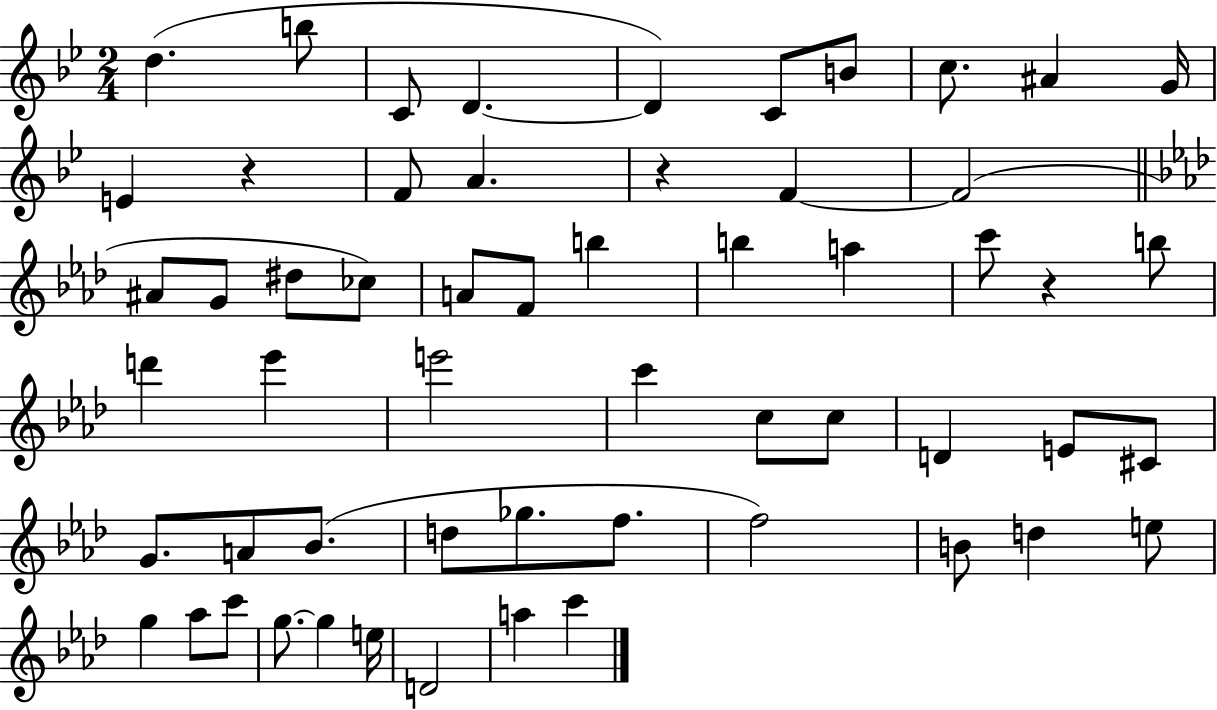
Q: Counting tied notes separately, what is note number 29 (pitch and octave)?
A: E6